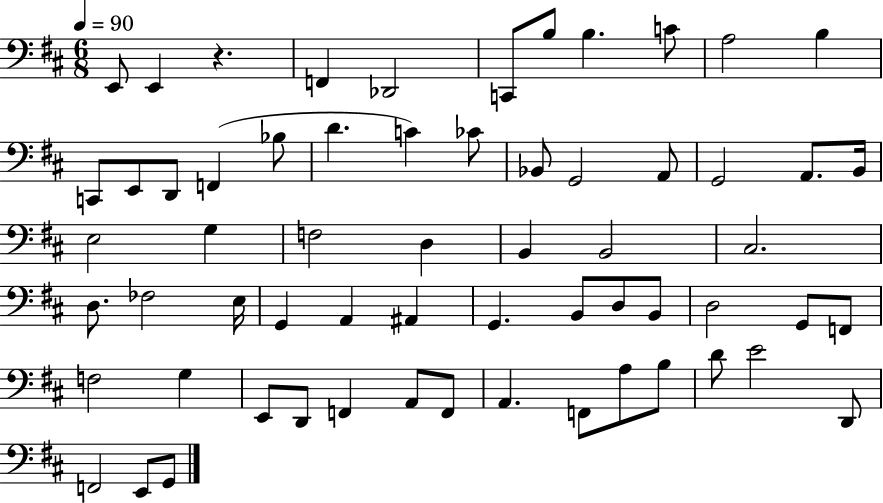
{
  \clef bass
  \numericTimeSignature
  \time 6/8
  \key d \major
  \tempo 4 = 90
  e,8 e,4 r4. | f,4 des,2 | c,8 b8 b4. c'8 | a2 b4 | \break c,8 e,8 d,8 f,4( bes8 | d'4. c'4) ces'8 | bes,8 g,2 a,8 | g,2 a,8. b,16 | \break e2 g4 | f2 d4 | b,4 b,2 | cis2. | \break d8. fes2 e16 | g,4 a,4 ais,4 | g,4. b,8 d8 b,8 | d2 g,8 f,8 | \break f2 g4 | e,8 d,8 f,4 a,8 f,8 | a,4. f,8 a8 b8 | d'8 e'2 d,8 | \break f,2 e,8 g,8 | \bar "|."
}